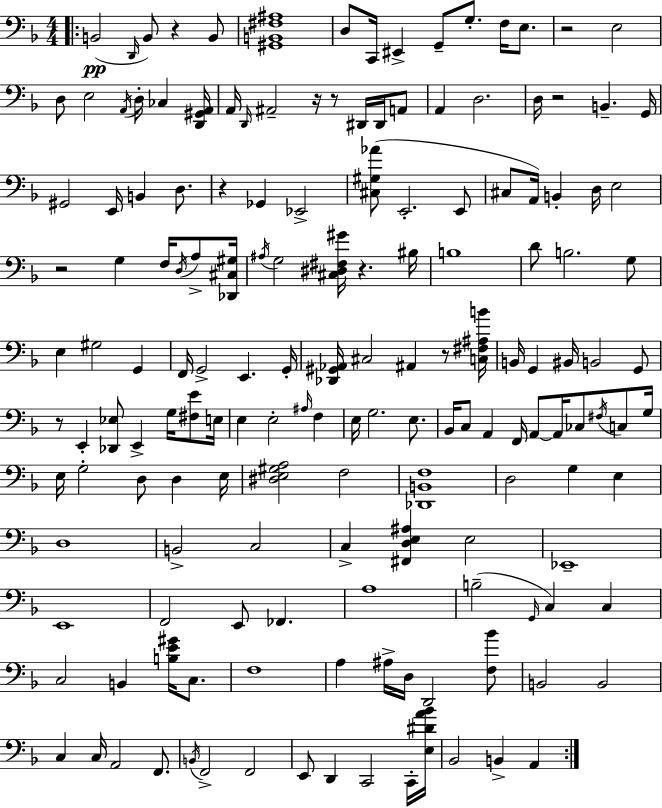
{
  \clef bass
  \numericTimeSignature
  \time 4/4
  \key d \minor
  \repeat volta 2 { \bar ".|:" b,2(\pp \grace { d,16 } b,8) r4 b,8 | <gis, b, fis ais>1 | d8 c,16 eis,4-> g,8-- g8.-. f16 e8. | r2 e2 | \break d8 e2 \acciaccatura { a,16 } d16-. ces4 <d, gis, a,>16 | a,16 \grace { d,16 } ais,2-- r16 r8 dis,16 dis,16 a,8 | a,4 d2. | d16 r2 b,4.-- g,16 | \break gis,2 e,16 b,4 d8. | r4 ges,4 ees,2-> | <cis gis aes'>8( e,2.-. e,8 | cis8 a,16) b,4-. d16 e2 | \break r2 g4 f16 \acciaccatura { d16 } a8-> <des, cis gis>16 | \acciaccatura { ais16 } g2 <cis dis fis gis'>16 r4. bis16 | b1 | d'8 b2. g8 | \break e4 gis2 g,4 | f,16 g,2-> e,4. g,16-. | <des, gis, aes,>16 cis2 ais,4 r8 <c fis ais b'>16 | b,16 g,4 bis,16 b,2 g,8 | \break r8 e,4-. <des, ees>8 e,4-> g16 <fis e'>8 e16 | e4 e2-. \grace { ais16 } f4 | e16 g2. e8. | bes,16 c8 a,4 f,16 a,8~ a,16 ces8 \acciaccatura { fis16 } c8 g16 | \break e16 g2-. d8 d4 e16 | <dis e gis a>2 f2 | <des, b, f>1 | d2 g4 e4 | \break d1 | b,2-> c2 | c4-> <fis, d e ais>4 e2 | ees,1-- | \break e,1 | f,2 e,8 fes,4. | a1 | b2--( \grace { g,16 } c4) c4 | \break c2 b,4 <b e' gis'>16 c8. | f1 | a4 ais16-> d16 d,2 <f bes'>8 | b,2 b,2 | \break c4 c16 a,2 f,8. | \acciaccatura { b,16 } f,2-> f,2 | e,8 d,4 c,2 c,16-. <e dis' a' bes'>16 | bes,2 b,4-> a,4 | \break }
}